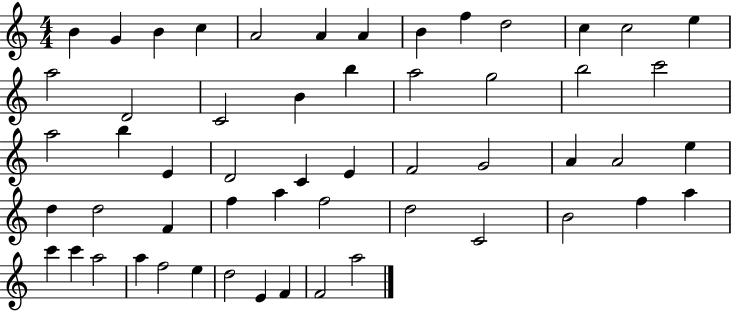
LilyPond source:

{
  \clef treble
  \numericTimeSignature
  \time 4/4
  \key c \major
  b'4 g'4 b'4 c''4 | a'2 a'4 a'4 | b'4 f''4 d''2 | c''4 c''2 e''4 | \break a''2 d'2 | c'2 b'4 b''4 | a''2 g''2 | b''2 c'''2 | \break a''2 b''4 e'4 | d'2 c'4 e'4 | f'2 g'2 | a'4 a'2 e''4 | \break d''4 d''2 f'4 | f''4 a''4 f''2 | d''2 c'2 | b'2 f''4 a''4 | \break c'''4 c'''4 a''2 | a''4 f''2 e''4 | d''2 e'4 f'4 | f'2 a''2 | \break \bar "|."
}